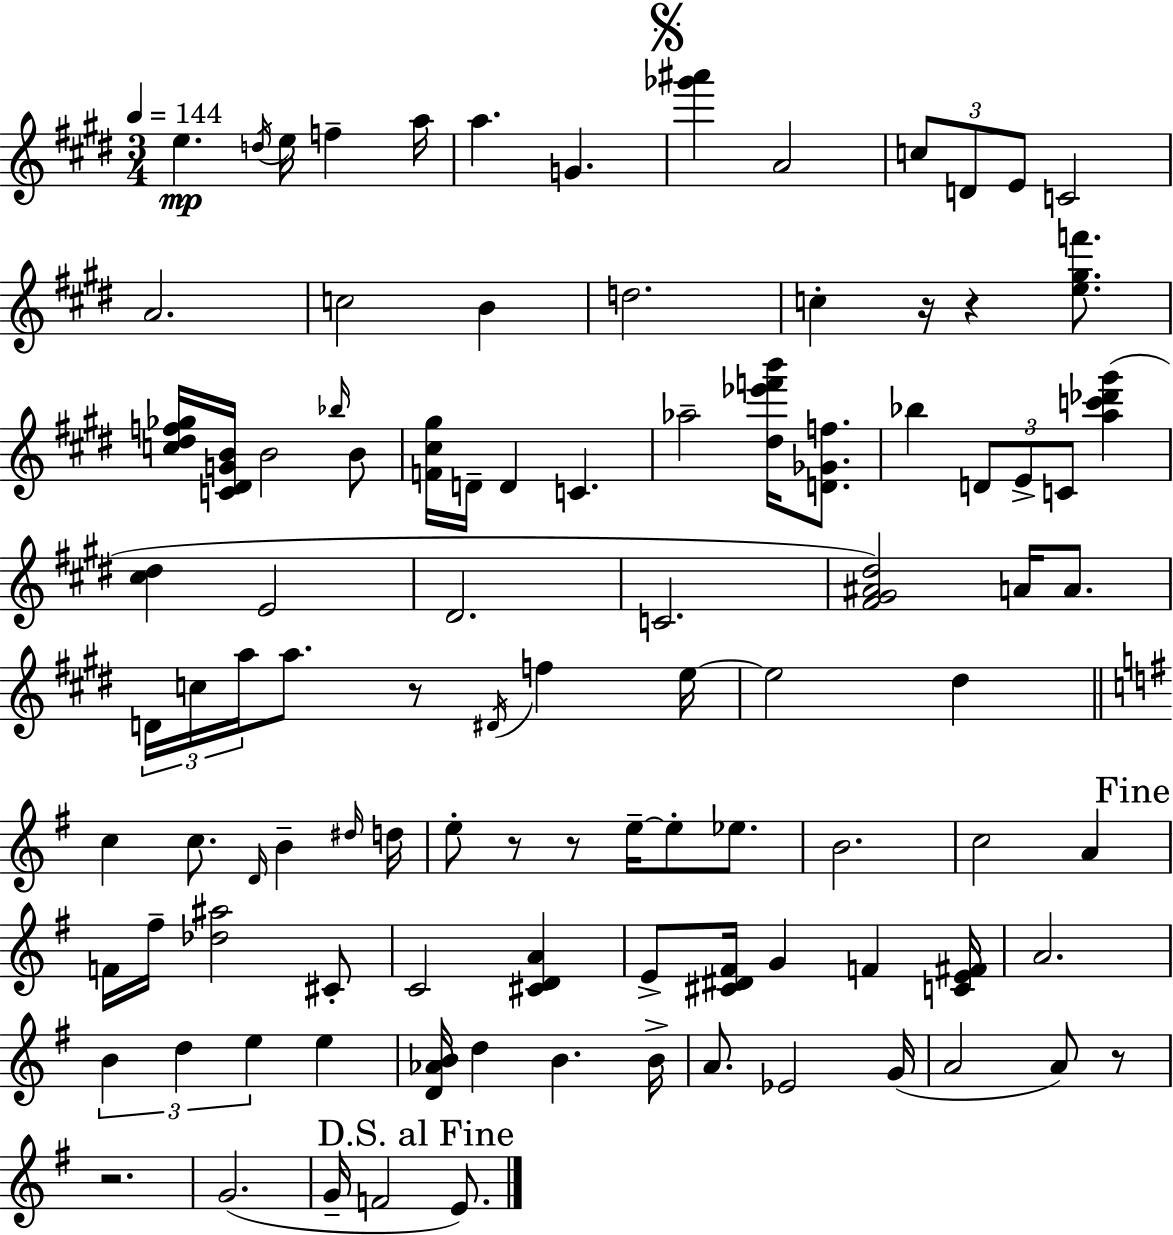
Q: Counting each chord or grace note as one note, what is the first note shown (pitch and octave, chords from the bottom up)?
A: E5